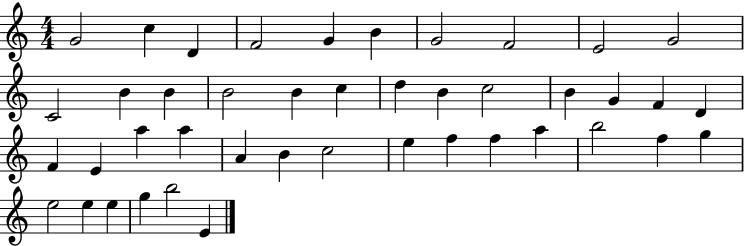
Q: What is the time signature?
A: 4/4